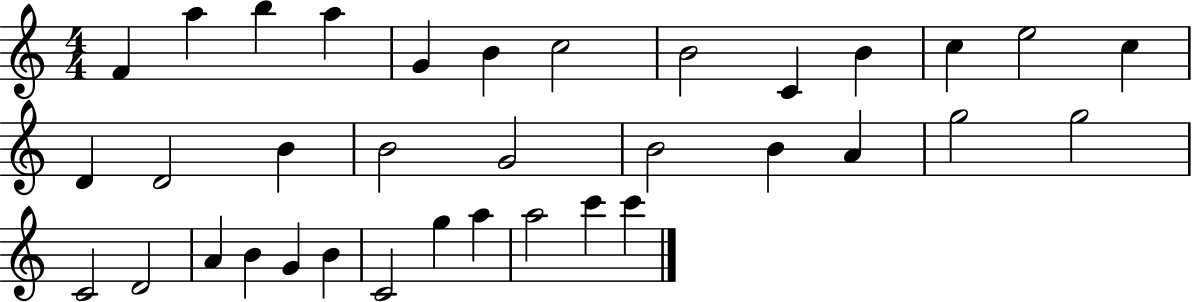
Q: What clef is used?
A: treble